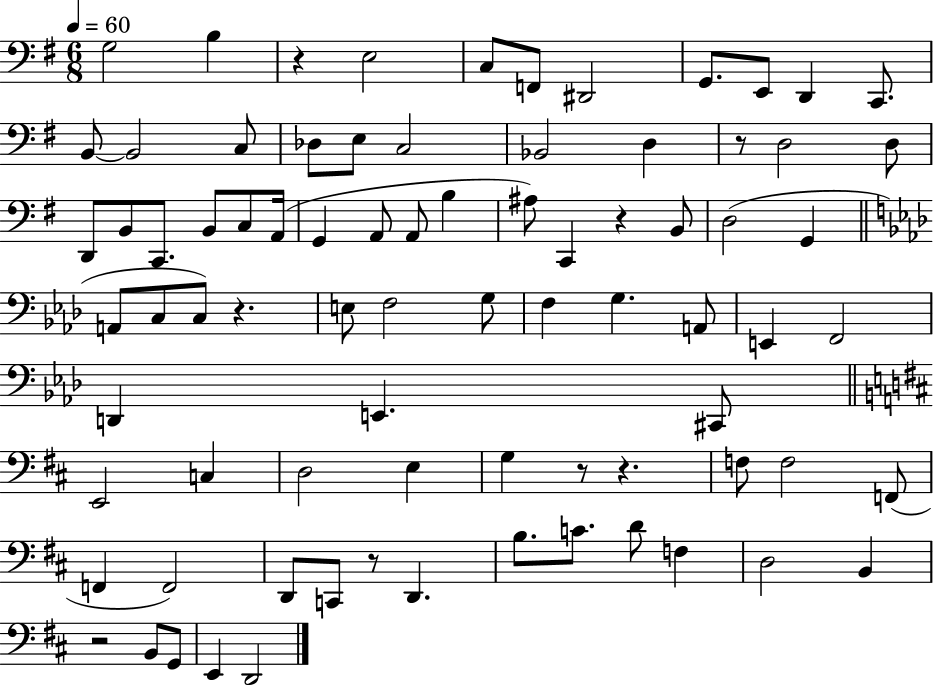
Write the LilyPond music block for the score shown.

{
  \clef bass
  \numericTimeSignature
  \time 6/8
  \key g \major
  \tempo 4 = 60
  g2 b4 | r4 e2 | c8 f,8 dis,2 | g,8. e,8 d,4 c,8. | \break b,8~ b,2 c8 | des8 e8 c2 | bes,2 d4 | r8 d2 d8 | \break d,8 b,8 c,8. b,8 c8 a,16( | g,4 a,8 a,8 b4 | ais8) c,4 r4 b,8 | d2( g,4 | \break \bar "||" \break \key aes \major a,8 c8 c8) r4. | e8 f2 g8 | f4 g4. a,8 | e,4 f,2 | \break d,4 e,4. cis,8 | \bar "||" \break \key b \minor e,2 c4 | d2 e4 | g4 r8 r4. | f8 f2 f,8( | \break f,4 f,2) | d,8 c,8 r8 d,4. | b8. c'8. d'8 f4 | d2 b,4 | \break r2 b,8 g,8 | e,4 d,2 | \bar "|."
}